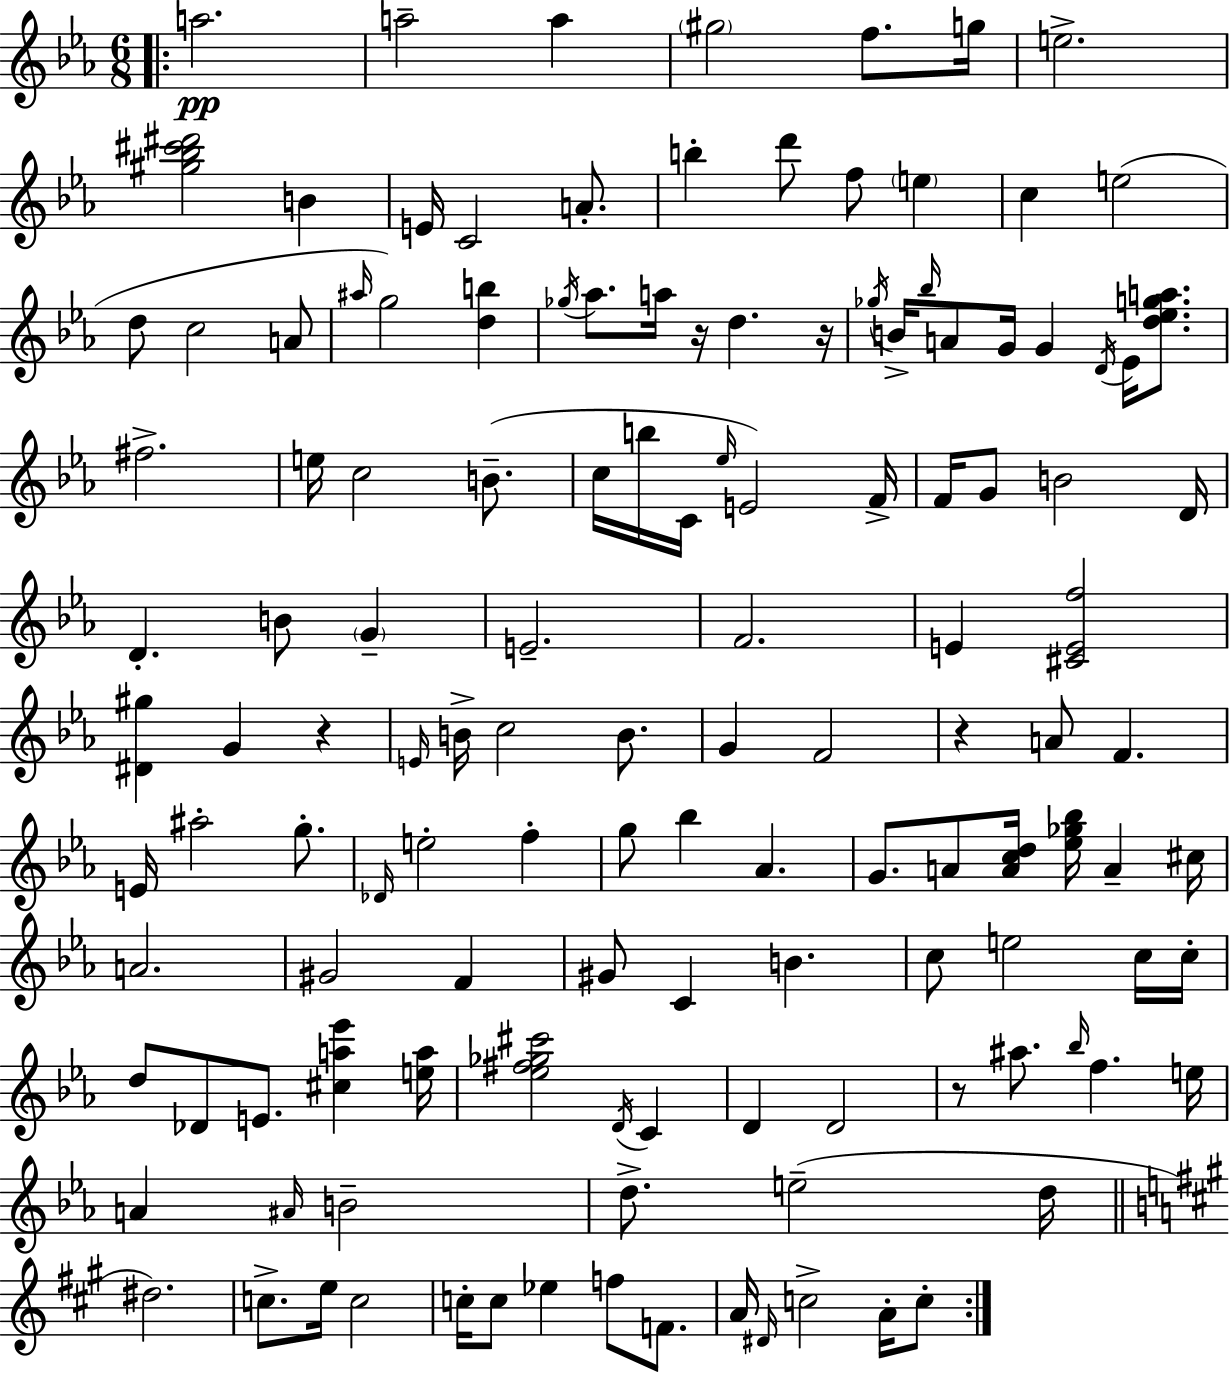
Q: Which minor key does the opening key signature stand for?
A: C minor